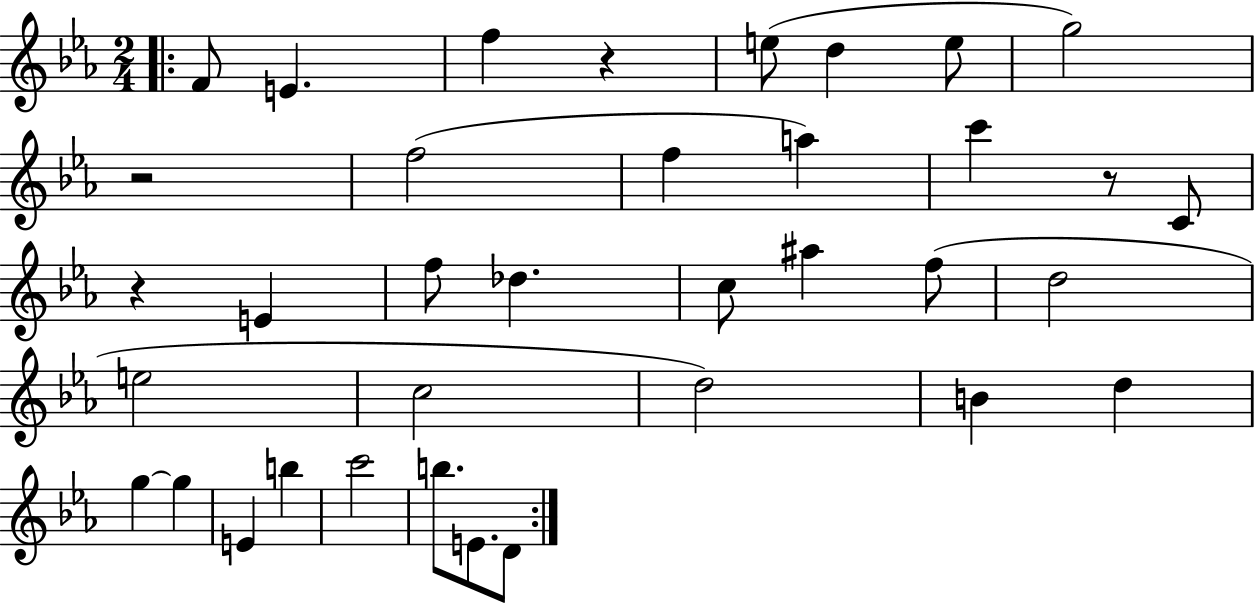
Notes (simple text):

F4/e E4/q. F5/q R/q E5/e D5/q E5/e G5/h R/h F5/h F5/q A5/q C6/q R/e C4/e R/q E4/q F5/e Db5/q. C5/e A#5/q F5/e D5/h E5/h C5/h D5/h B4/q D5/q G5/q G5/q E4/q B5/q C6/h B5/e. E4/e. D4/e